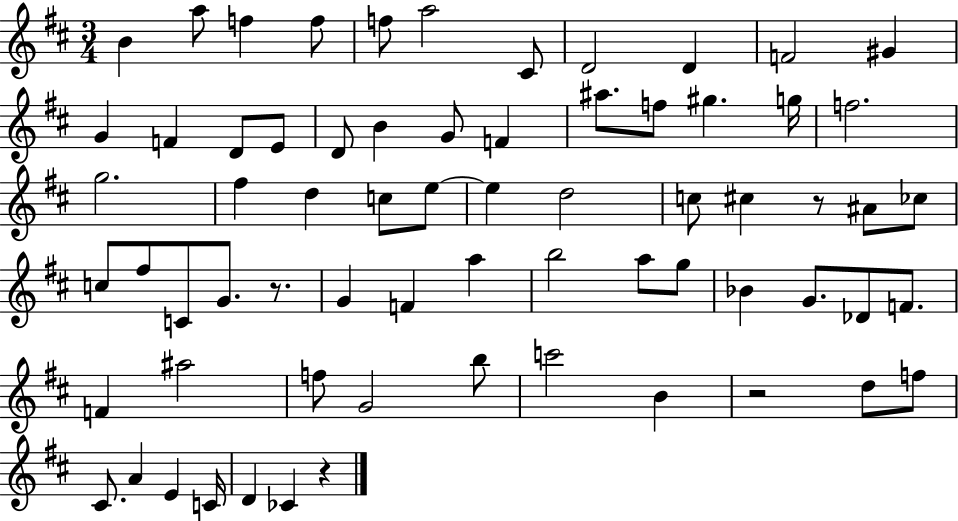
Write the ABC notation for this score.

X:1
T:
M:3/4
L:1/8
K:D
B2 a =f2 =f | =f a4 C | D4 D2 | =F4 ^G2 |
G2 =F2 D E | D B2 G =F2 | ^a3/2 =f ^g3 =g/2 | =f6 |
g6 | f2 d2 =c e- | e2 d4 | =c ^c2 z ^A _c |
=c f =C G3/2 z3/2 | G2 =F2 a2 | b4 a g | _B2 G3/2 _D =F3/2 |
=F2 ^a4 | =f G4 b | =c'4 B2 | z4 d =f |
C3/2 A2 E2 =C/2 | D2 _C2 z2 |]